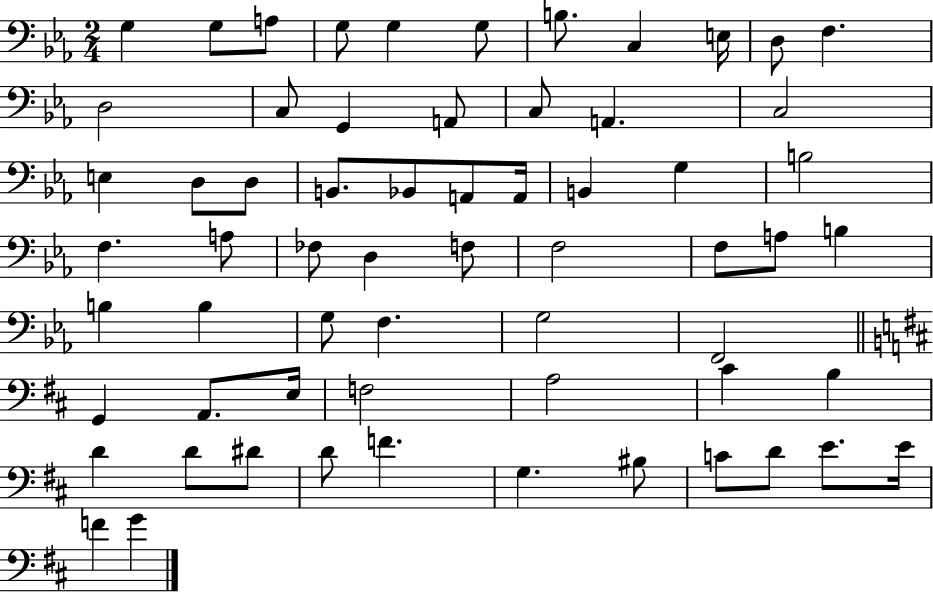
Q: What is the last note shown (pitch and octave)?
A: G4